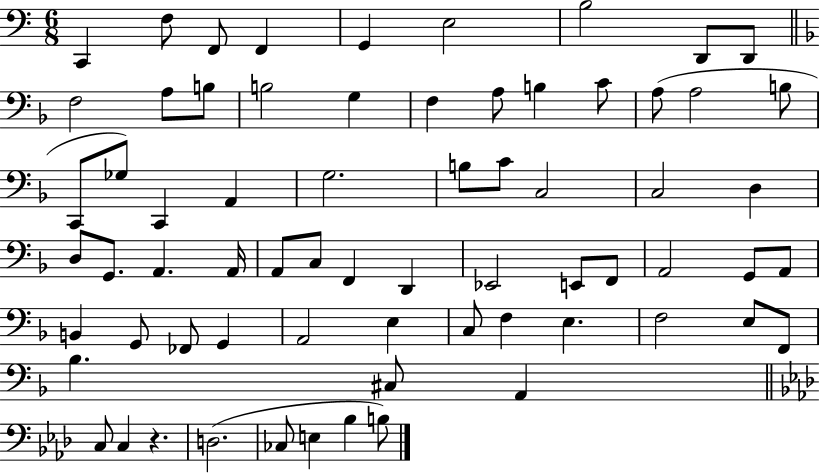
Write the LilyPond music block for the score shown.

{
  \clef bass
  \numericTimeSignature
  \time 6/8
  \key c \major
  c,4 f8 f,8 f,4 | g,4 e2 | b2 d,8 d,8 | \bar "||" \break \key d \minor f2 a8 b8 | b2 g4 | f4 a8 b4 c'8 | a8( a2 b8 | \break c,8 ges8) c,4 a,4 | g2. | b8 c'8 c2 | c2 d4 | \break d8 g,8. a,4. a,16 | a,8 c8 f,4 d,4 | ees,2 e,8 f,8 | a,2 g,8 a,8 | \break b,4 g,8 fes,8 g,4 | a,2 e4 | c8 f4 e4. | f2 e8 f,8 | \break bes4. cis8 a,4 | \bar "||" \break \key aes \major c8 c4 r4. | d2.( | ces8 e4 bes4 b8) | \bar "|."
}